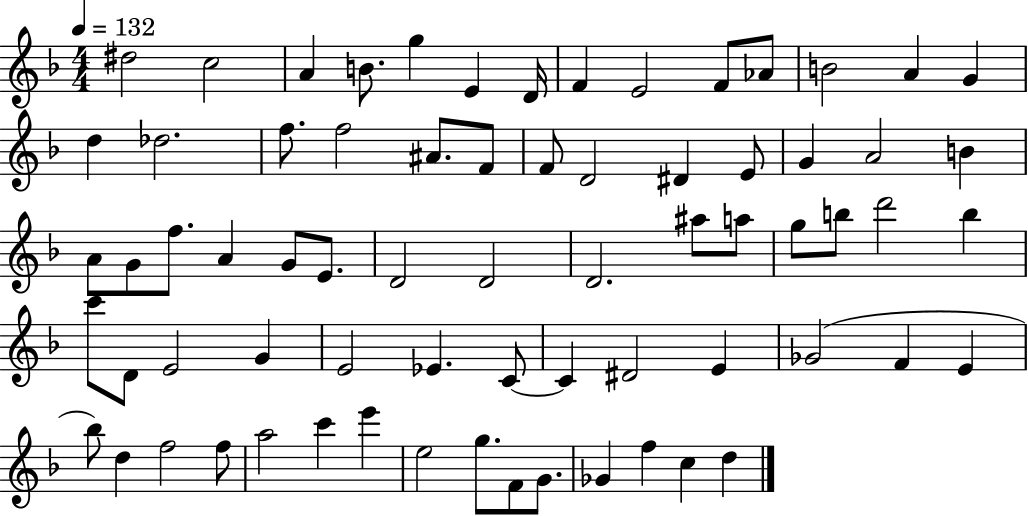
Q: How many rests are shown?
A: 0